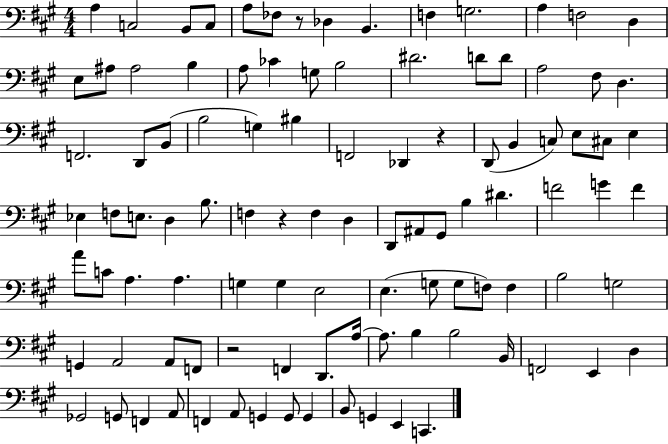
{
  \clef bass
  \numericTimeSignature
  \time 4/4
  \key a \major
  a4 c2 b,8 c8 | a8 fes8 r8 des4 b,4. | f4 g2. | a4 f2 d4 | \break e8 ais8 ais2 b4 | a8 ces'4 g8 b2 | dis'2. d'8 d'8 | a2 fis8 d4. | \break f,2. d,8 b,8( | b2 g4) bis4 | f,2 des,4 r4 | d,8( b,4 c8) e8 cis8 e4 | \break ees4 f8 e8. d4 b8. | f4 r4 f4 d4 | d,8 ais,8 gis,8 b4 dis'4. | f'2 g'4 f'4 | \break a'8 c'8 a4. a4. | g4 g4 e2 | e4.( g8 g8 f8) f4 | b2 g2 | \break g,4 a,2 a,8 f,8 | r2 f,4 d,8. a16~ | a8. b4 b2 b,16 | f,2 e,4 d4 | \break ges,2 g,8 f,4 a,8 | f,4 a,8 g,4 g,8 g,4 | b,8 g,4 e,4 c,4. | \bar "|."
}